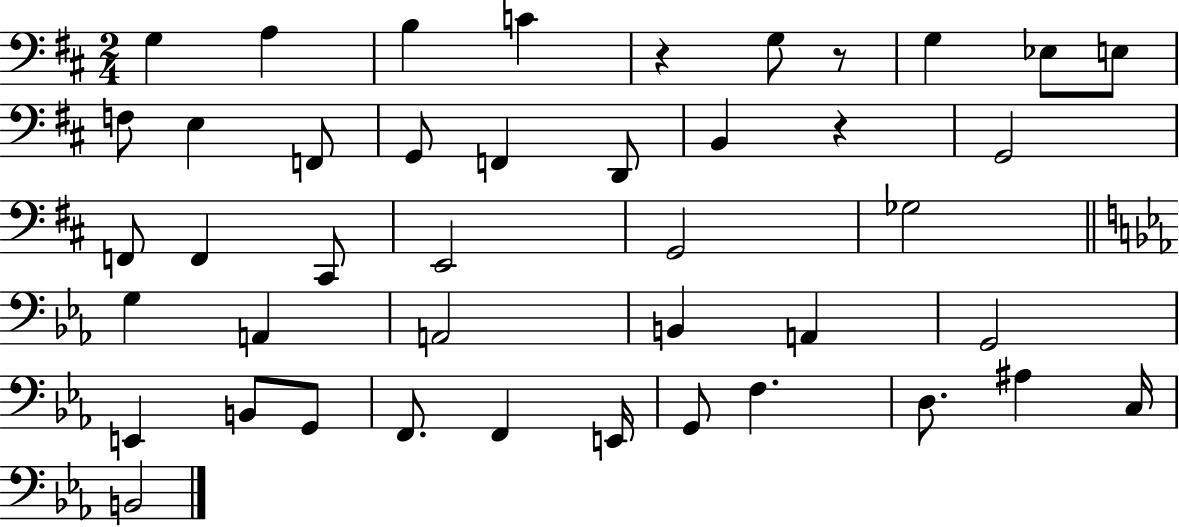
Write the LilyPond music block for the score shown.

{
  \clef bass
  \numericTimeSignature
  \time 2/4
  \key d \major
  g4 a4 | b4 c'4 | r4 g8 r8 | g4 ees8 e8 | \break f8 e4 f,8 | g,8 f,4 d,8 | b,4 r4 | g,2 | \break f,8 f,4 cis,8 | e,2 | g,2 | ges2 | \break \bar "||" \break \key ees \major g4 a,4 | a,2 | b,4 a,4 | g,2 | \break e,4 b,8 g,8 | f,8. f,4 e,16 | g,8 f4. | d8. ais4 c16 | \break b,2 | \bar "|."
}